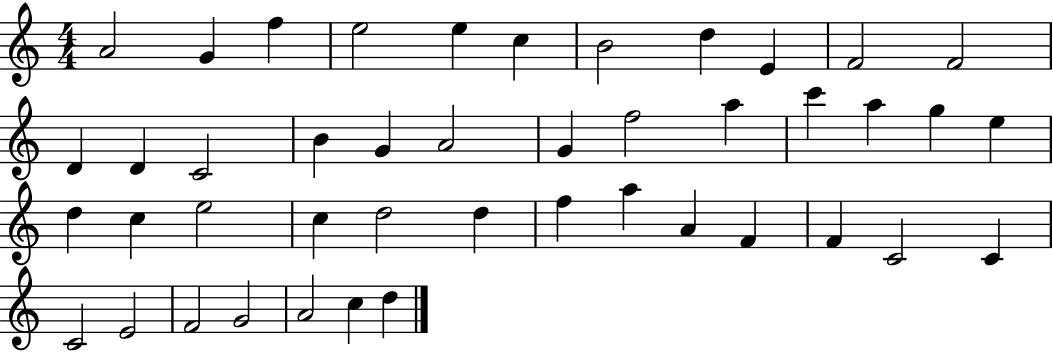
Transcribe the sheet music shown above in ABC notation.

X:1
T:
M:4/4
L:1/8
K:C
A4 G2 f2 | e4 e2 c2 | B4 d2 E2 | F4 F4 |
D2 D2 C4 | B2 G2 A4 | G2 f4 a2 | c'2 a2 g2 e2 |
d2 c2 e4 | c2 d4 d2 | f2 a2 A2 F2 | F2 C4 C2 |
C4 E4 | F4 G4 | A4 c2 d2 |]